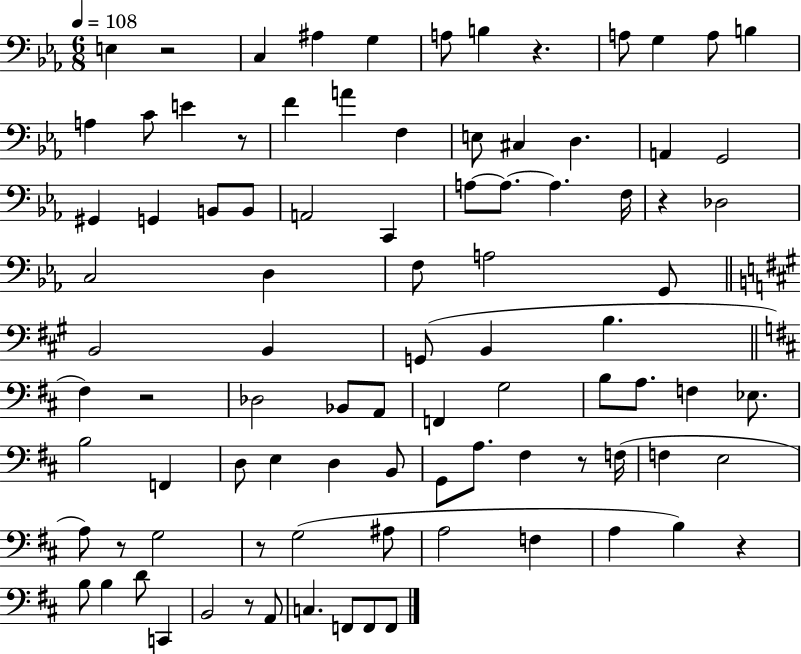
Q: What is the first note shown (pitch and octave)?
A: E3